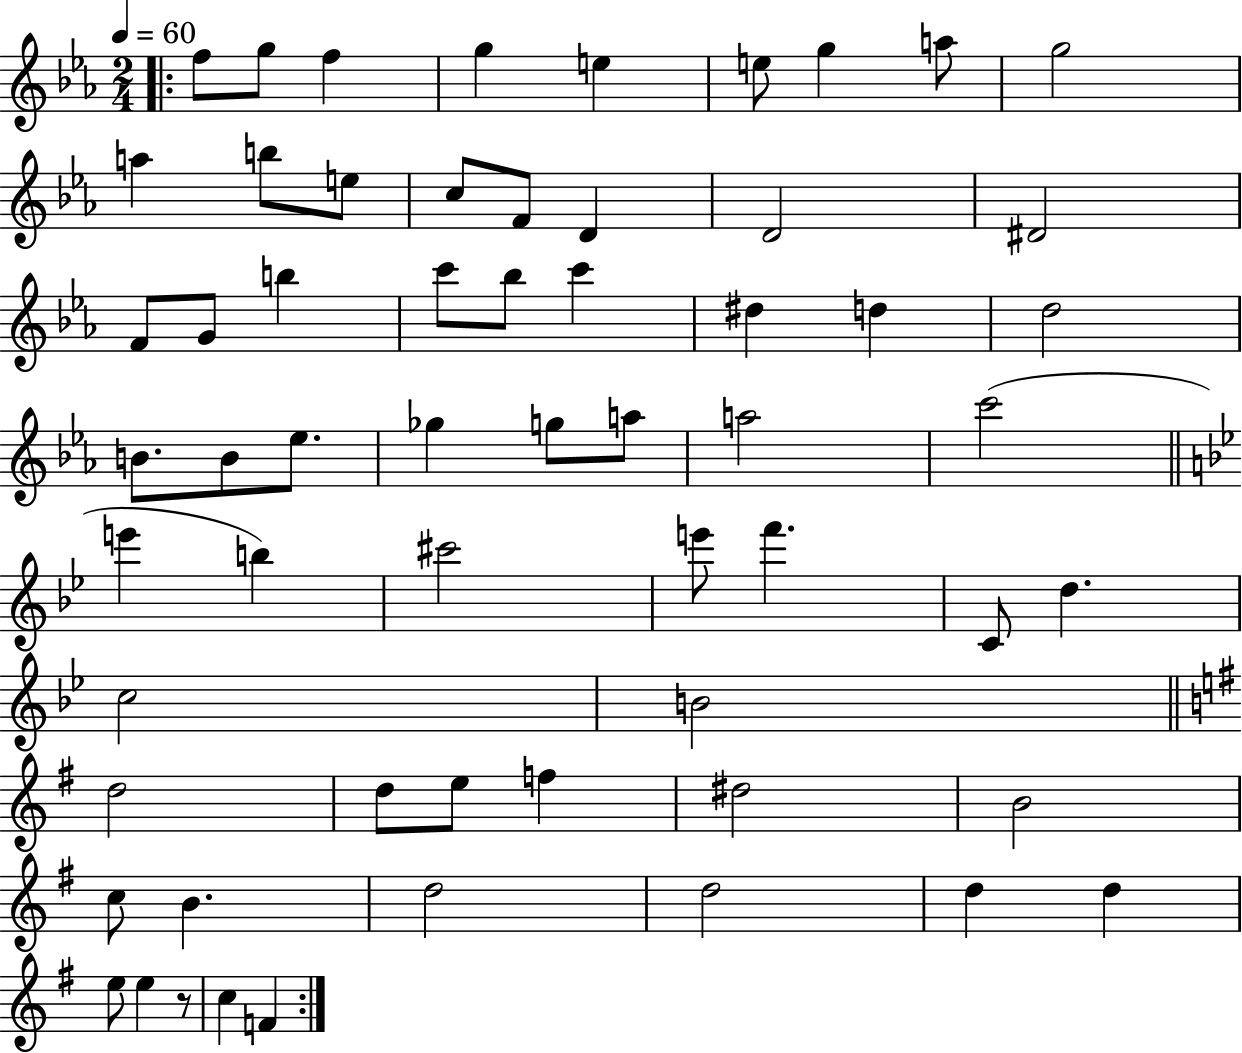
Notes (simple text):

F5/e G5/e F5/q G5/q E5/q E5/e G5/q A5/e G5/h A5/q B5/e E5/e C5/e F4/e D4/q D4/h D#4/h F4/e G4/e B5/q C6/e Bb5/e C6/q D#5/q D5/q D5/h B4/e. B4/e Eb5/e. Gb5/q G5/e A5/e A5/h C6/h E6/q B5/q C#6/h E6/e F6/q. C4/e D5/q. C5/h B4/h D5/h D5/e E5/e F5/q D#5/h B4/h C5/e B4/q. D5/h D5/h D5/q D5/q E5/e E5/q R/e C5/q F4/q